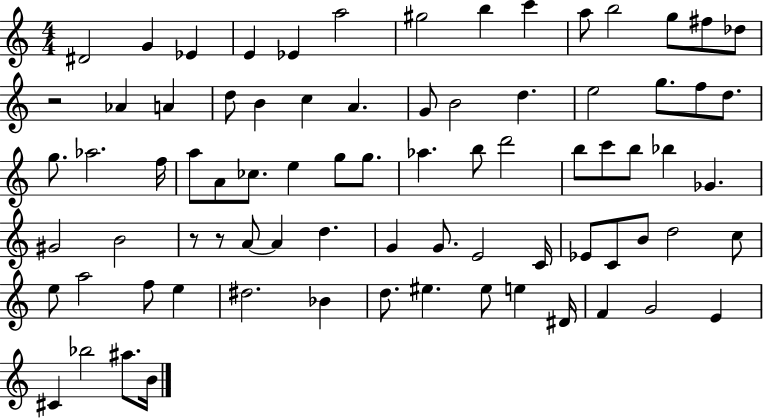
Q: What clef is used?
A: treble